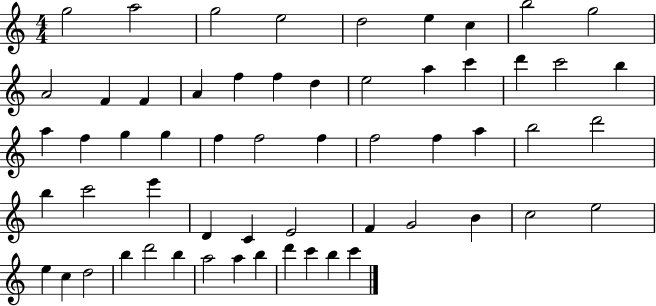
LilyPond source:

{
  \clef treble
  \numericTimeSignature
  \time 4/4
  \key c \major
  g''2 a''2 | g''2 e''2 | d''2 e''4 c''4 | b''2 g''2 | \break a'2 f'4 f'4 | a'4 f''4 f''4 d''4 | e''2 a''4 c'''4 | d'''4 c'''2 b''4 | \break a''4 f''4 g''4 g''4 | f''4 f''2 f''4 | f''2 f''4 a''4 | b''2 d'''2 | \break b''4 c'''2 e'''4 | d'4 c'4 e'2 | f'4 g'2 b'4 | c''2 e''2 | \break e''4 c''4 d''2 | b''4 d'''2 b''4 | a''2 a''4 b''4 | d'''4 c'''4 b''4 c'''4 | \break \bar "|."
}